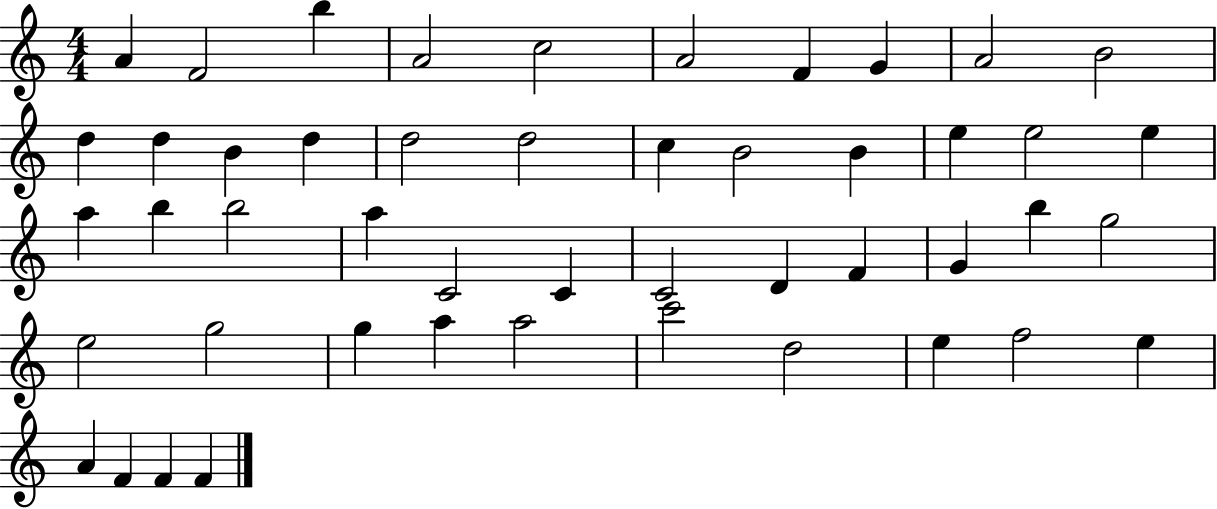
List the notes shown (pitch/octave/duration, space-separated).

A4/q F4/h B5/q A4/h C5/h A4/h F4/q G4/q A4/h B4/h D5/q D5/q B4/q D5/q D5/h D5/h C5/q B4/h B4/q E5/q E5/h E5/q A5/q B5/q B5/h A5/q C4/h C4/q C4/h D4/q F4/q G4/q B5/q G5/h E5/h G5/h G5/q A5/q A5/h C6/h D5/h E5/q F5/h E5/q A4/q F4/q F4/q F4/q